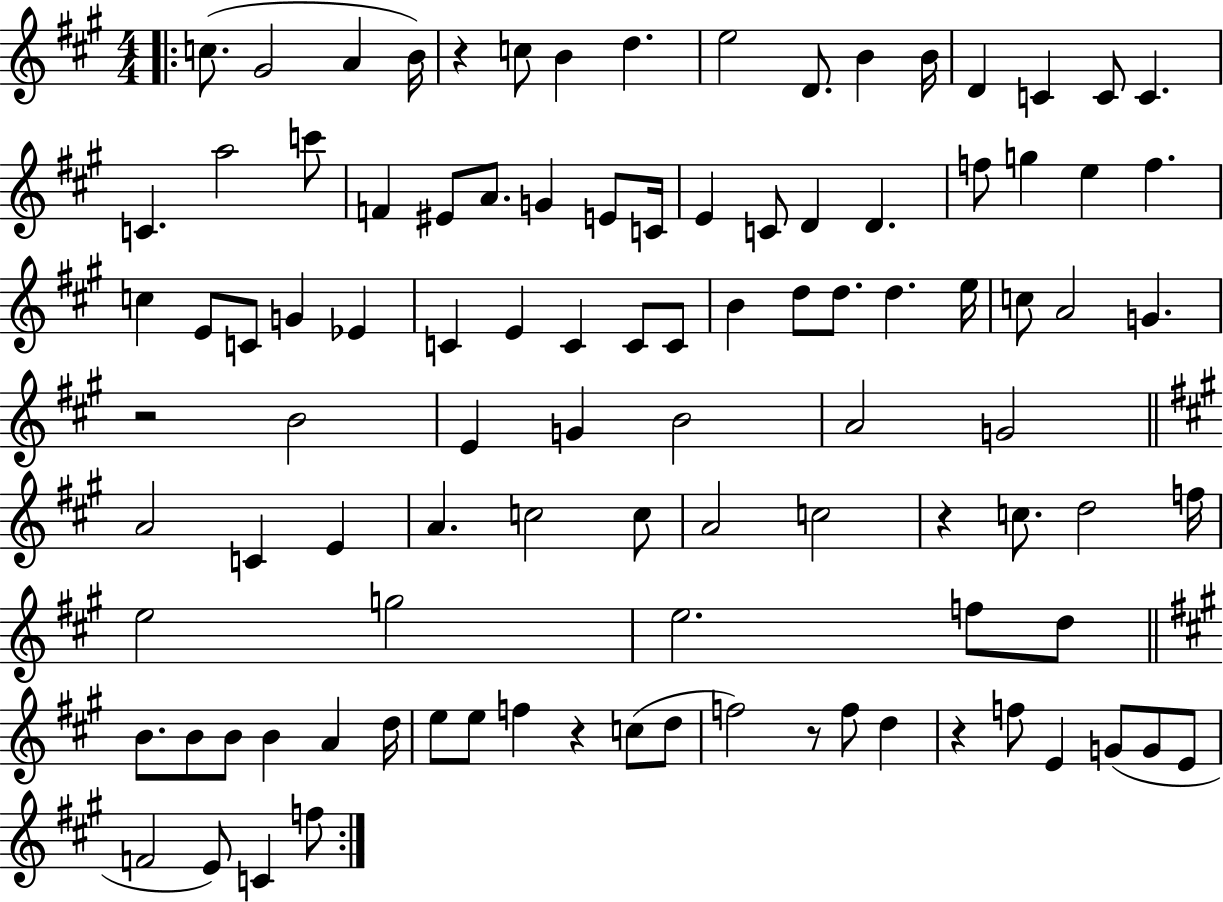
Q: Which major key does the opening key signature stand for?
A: A major